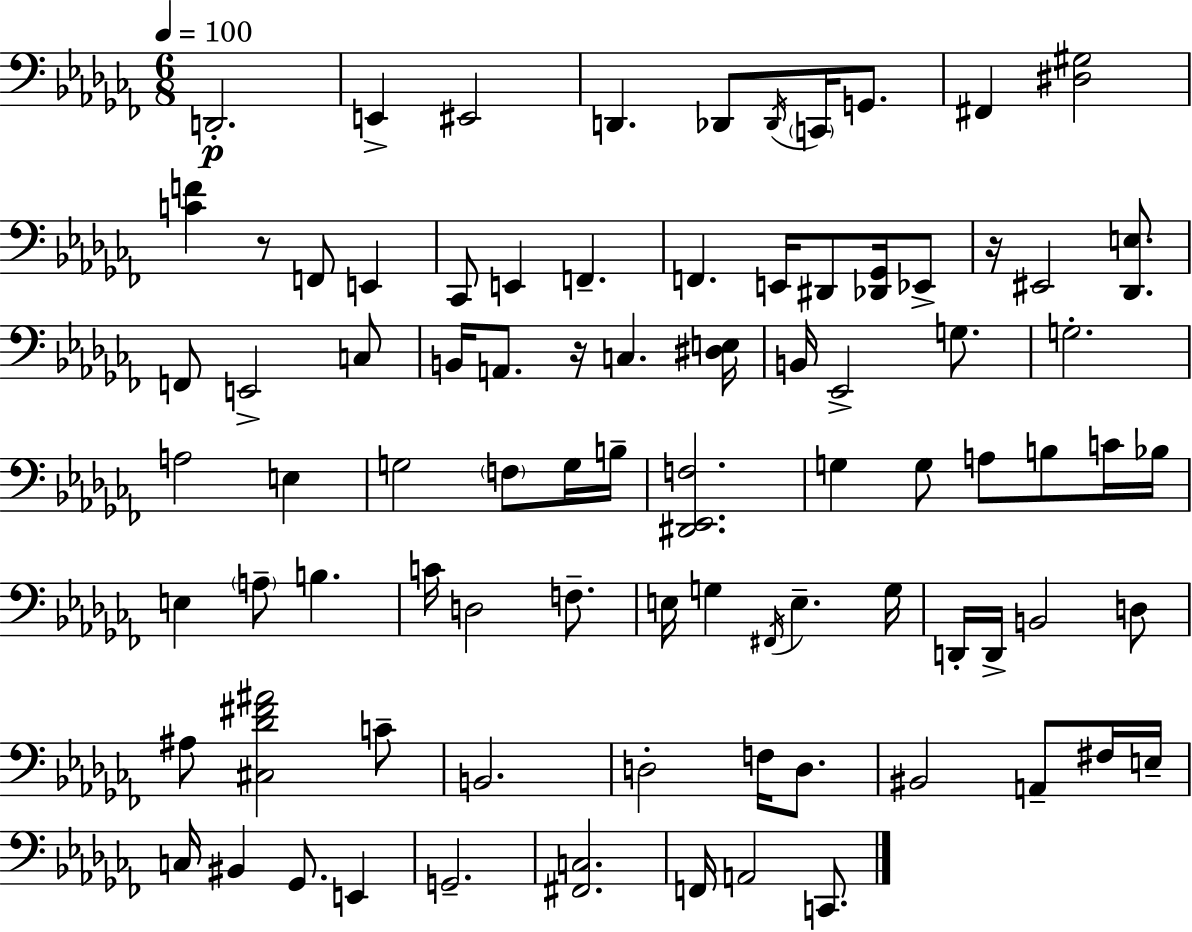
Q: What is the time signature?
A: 6/8